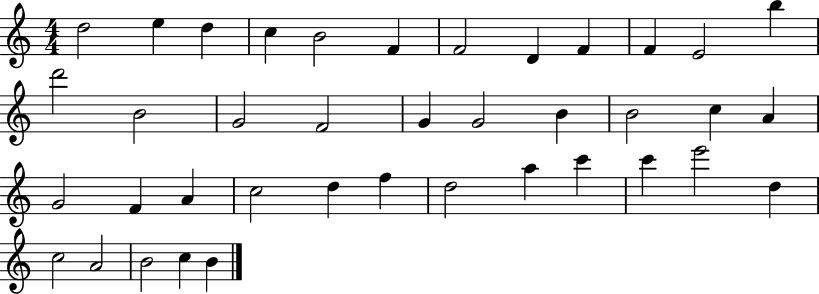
D5/h E5/q D5/q C5/q B4/h F4/q F4/h D4/q F4/q F4/q E4/h B5/q D6/h B4/h G4/h F4/h G4/q G4/h B4/q B4/h C5/q A4/q G4/h F4/q A4/q C5/h D5/q F5/q D5/h A5/q C6/q C6/q E6/h D5/q C5/h A4/h B4/h C5/q B4/q